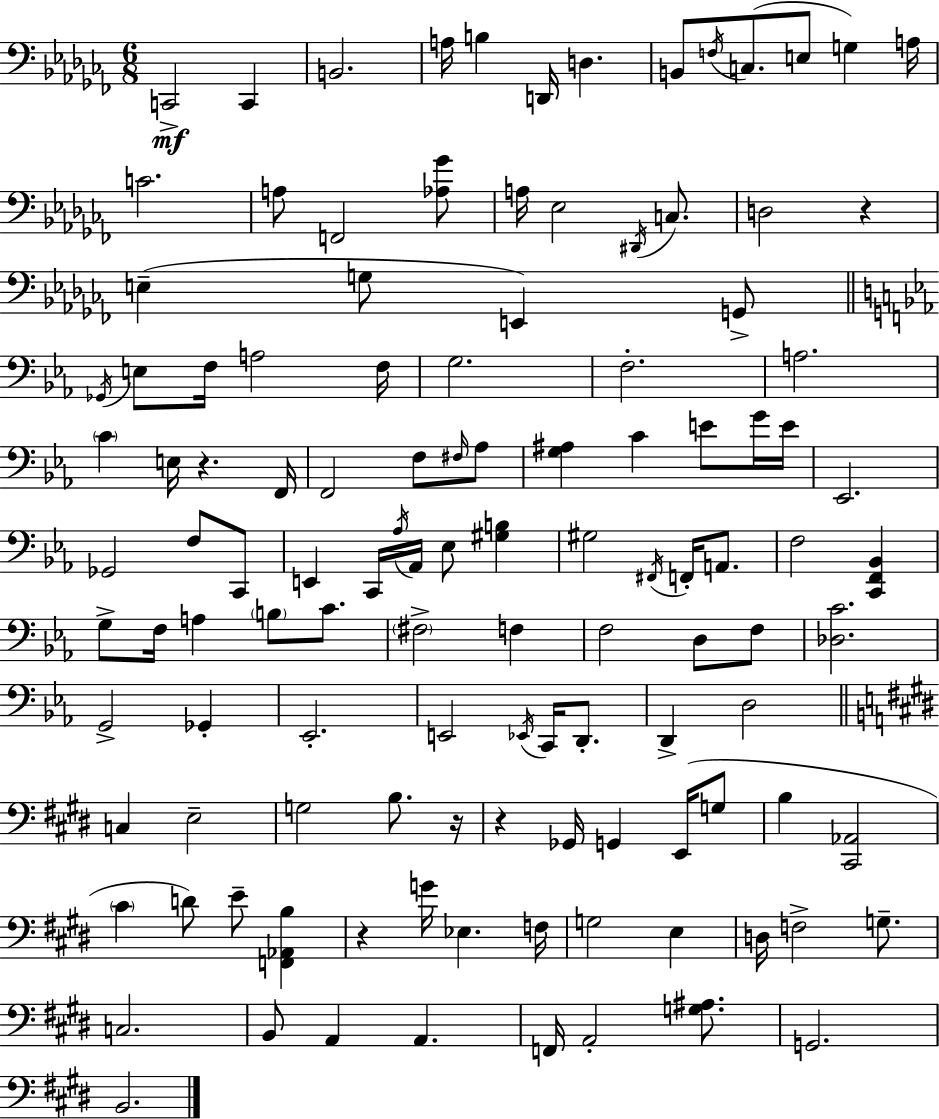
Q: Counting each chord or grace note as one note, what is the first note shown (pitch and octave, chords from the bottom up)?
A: C2